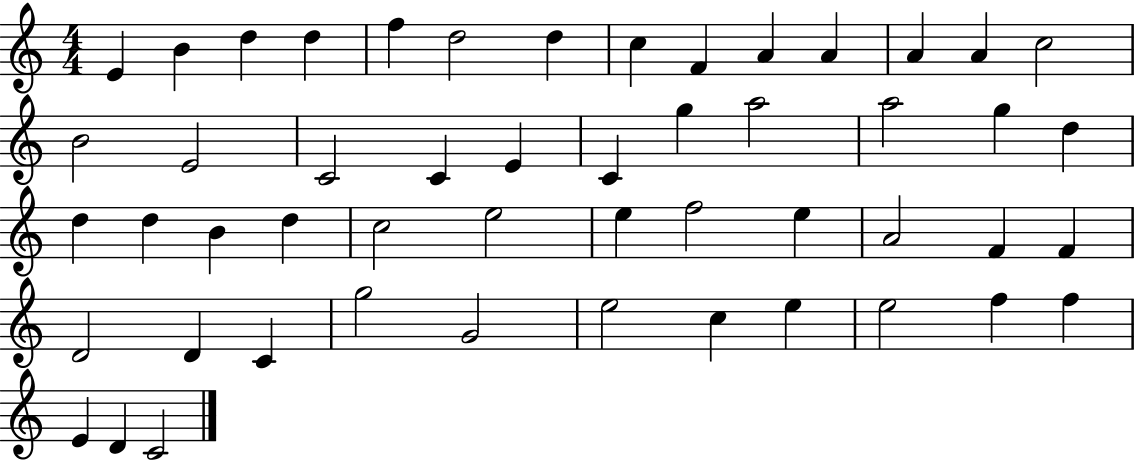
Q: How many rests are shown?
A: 0